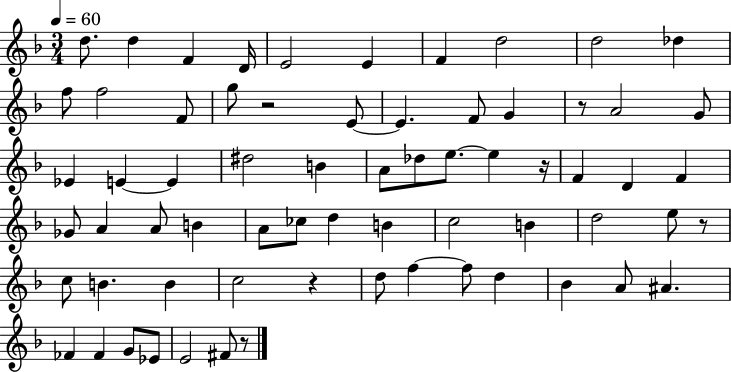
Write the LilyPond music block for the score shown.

{
  \clef treble
  \numericTimeSignature
  \time 3/4
  \key f \major
  \tempo 4 = 60
  d''8. d''4 f'4 d'16 | e'2 e'4 | f'4 d''2 | d''2 des''4 | \break f''8 f''2 f'8 | g''8 r2 e'8~ | e'4. f'8 g'4 | r8 a'2 g'8 | \break ees'4 e'4~ e'4 | dis''2 b'4 | a'8 des''8 e''8.~ e''4 r16 | f'4 d'4 f'4 | \break ges'8 a'4 a'8 b'4 | a'8 ces''8 d''4 b'4 | c''2 b'4 | d''2 e''8 r8 | \break c''8 b'4. b'4 | c''2 r4 | d''8 f''4~ f''8 d''4 | bes'4 a'8 ais'4. | \break fes'4 fes'4 g'8 ees'8 | e'2 fis'8 r8 | \bar "|."
}